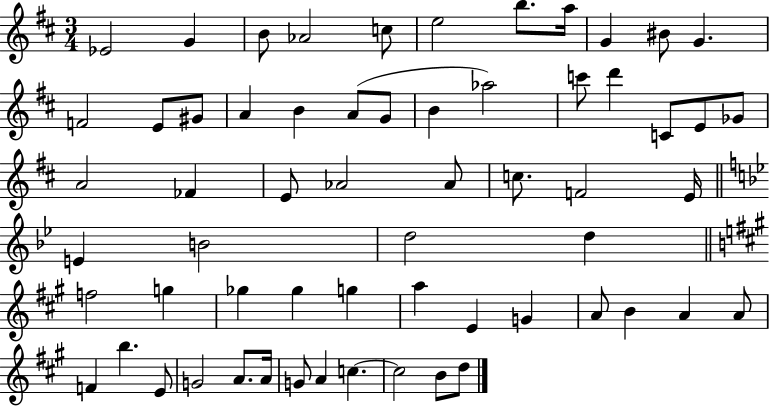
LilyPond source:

{
  \clef treble
  \numericTimeSignature
  \time 3/4
  \key d \major
  ees'2 g'4 | b'8 aes'2 c''8 | e''2 b''8. a''16 | g'4 bis'8 g'4. | \break f'2 e'8 gis'8 | a'4 b'4 a'8( g'8 | b'4 aes''2) | c'''8 d'''4 c'8 e'8 ges'8 | \break a'2 fes'4 | e'8 aes'2 aes'8 | c''8. f'2 e'16 | \bar "||" \break \key bes \major e'4 b'2 | d''2 d''4 | \bar "||" \break \key a \major f''2 g''4 | ges''4 ges''4 g''4 | a''4 e'4 g'4 | a'8 b'4 a'4 a'8 | \break f'4 b''4. e'8 | g'2 a'8. a'16 | g'8 a'4 c''4.~ | c''2 b'8 d''8 | \break \bar "|."
}